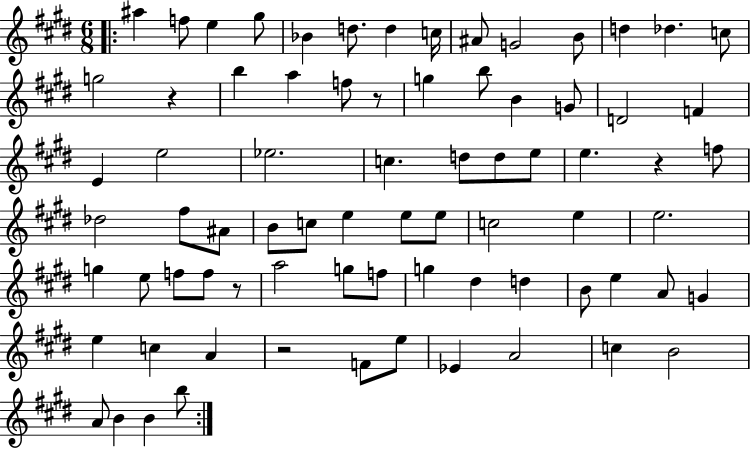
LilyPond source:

{
  \clef treble
  \numericTimeSignature
  \time 6/8
  \key e \major
  \repeat volta 2 { \bar ".|:" ais''4 f''8 e''4 gis''8 | bes'4 d''8. d''4 c''16 | ais'8 g'2 b'8 | d''4 des''4. c''8 | \break g''2 r4 | b''4 a''4 f''8 r8 | g''4 b''8 b'4 g'8 | d'2 f'4 | \break e'4 e''2 | ees''2. | c''4. d''8 d''8 e''8 | e''4. r4 f''8 | \break des''2 fis''8 ais'8 | b'8 c''8 e''4 e''8 e''8 | c''2 e''4 | e''2. | \break g''4 e''8 f''8 f''8 r8 | a''2 g''8 f''8 | g''4 dis''4 d''4 | b'8 e''4 a'8 g'4 | \break e''4 c''4 a'4 | r2 f'8 e''8 | ees'4 a'2 | c''4 b'2 | \break a'8 b'4 b'4 b''8 | }
}